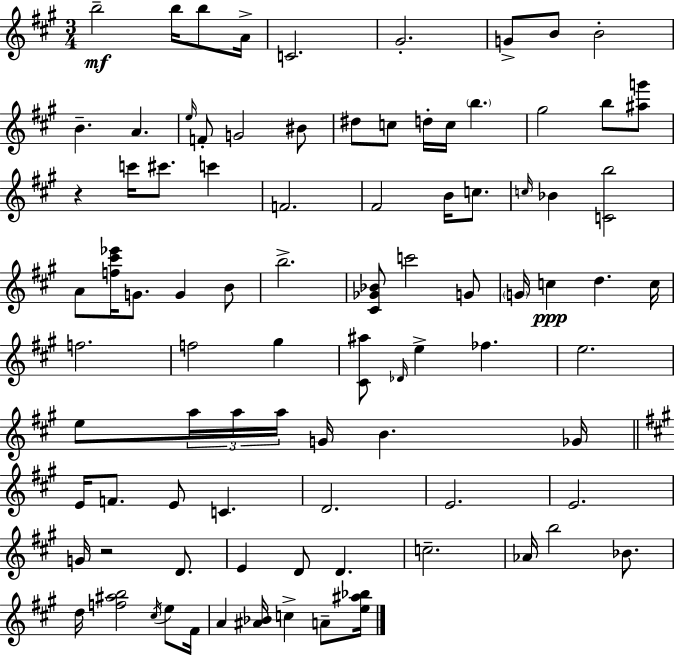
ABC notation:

X:1
T:
M:3/4
L:1/8
K:A
!mf!!tenuto!b4 b/2 b !accent!A/2 | =C6 | .G6 | !accent!=G B .B4 |
!tenuto!B3 A3 | {e/2} .=F =G4 ^B | ^d =c .=d/2 =c/2 b3 | g4 b [^a=g'] |
z2 =c'/2 ^c'3/2 =c'2 | =F6 | F4 B/2 =c3/2 | {=c/2} _B2 [=C=b]4 |
A [=fc'_e']/2 =G3/2 =G2 B | !accent!b6 | [C_G_B] =c'4 =G | =G/2 !ppp!=c2 d3 =c/2 |
=f6 | =f4 g2 | [C^a] {_D/2} !accent!e2 _f3 | e6 |
e (3a/2 a/2 a/2 =G/2 B3 _G/2 ||
K:A
E/2 =F3/2 E =C3 | D6 | E6 | E6 |
=G/2 z4 D3/2 | E2 D D3 | !tenuto!=c6 | _A/2 b4 _B3/2 |
d/2 [=f^ab]4 {/c/2} e ^F/2 | A2 [^A_B]/2 !accent!=c2 !tenuto!=A [e^a_b]/2 |]